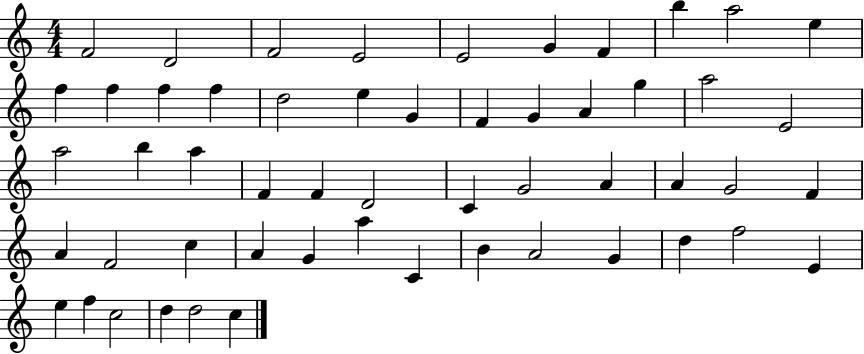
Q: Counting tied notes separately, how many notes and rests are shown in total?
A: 54